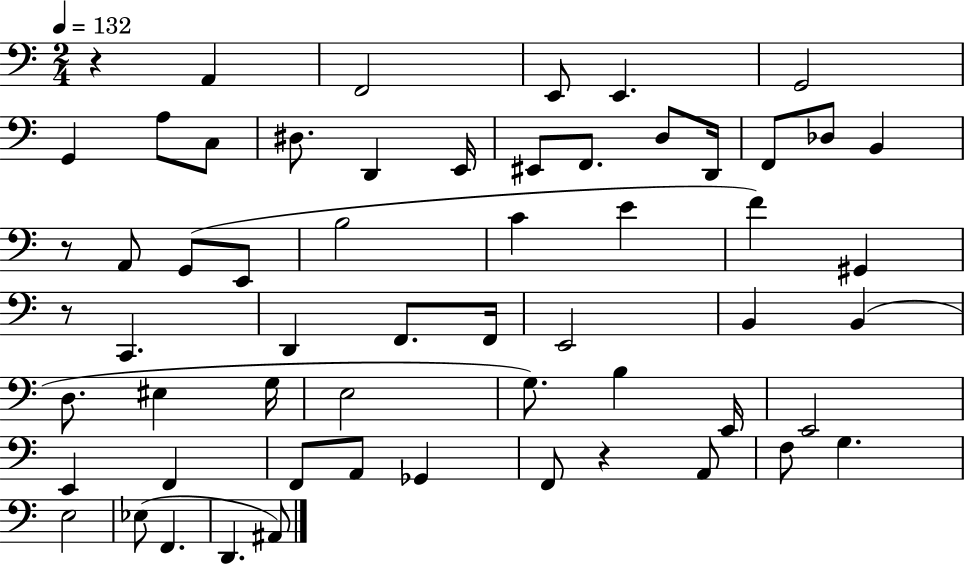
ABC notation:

X:1
T:
M:2/4
L:1/8
Q:1/4=132
K:C clef=bass
z2 A,,2 | F,,4 | E,, E,,3 | G,,4 |
G,,2 A, C, | ^D,3/2 =D,,2 E,,/2 | ^E,, F,,3/2 D, D,,/2 | F,, _D, B,,2 |
z A,, (G,, E,, | B,4 | C2 E2 | F2) ^G,,2 |
z C,,3 | D,,2 F,,3/2 F,,/2 | E,,4 | B,,2 (B,,2 |
D,3/2 ^E,2 G,/2 | E,4 | G,3/2) B,2 E,,/2 | E,,4 |
E,,2 F,,2 | F,, A,, _G,,2 | F,, z2 A,, | F, G,3 |
E,4 | (_E, F,,3 | D,,3 ^A,,) |]